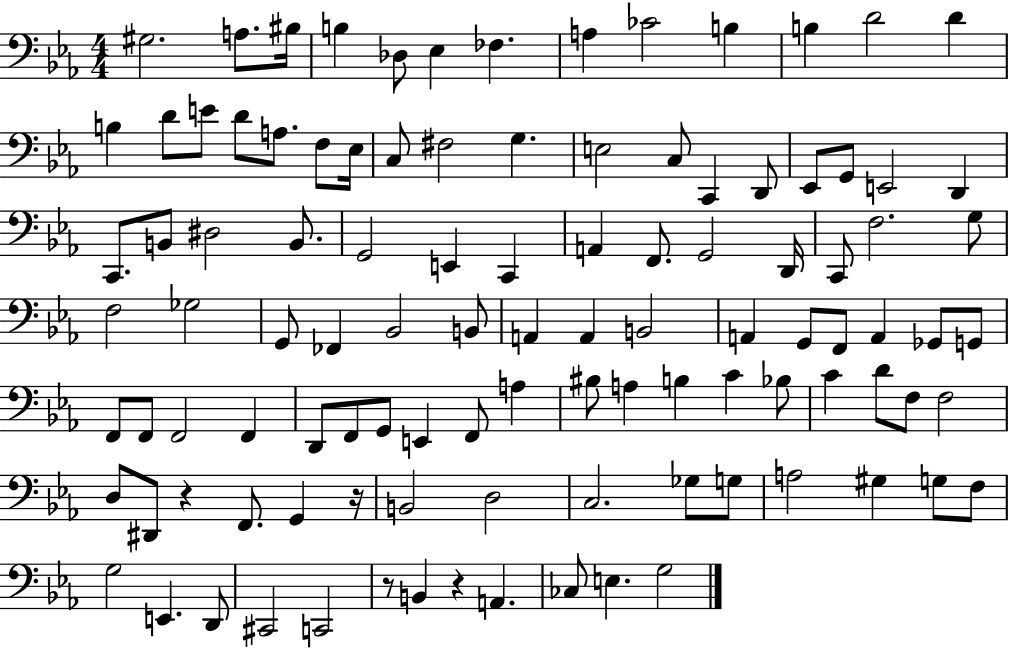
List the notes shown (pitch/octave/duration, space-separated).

G#3/h. A3/e. B#3/s B3/q Db3/e Eb3/q Fb3/q. A3/q Cb4/h B3/q B3/q D4/h D4/q B3/q D4/e E4/e D4/e A3/e. F3/e Eb3/s C3/e F#3/h G3/q. E3/h C3/e C2/q D2/e Eb2/e G2/e E2/h D2/q C2/e. B2/e D#3/h B2/e. G2/h E2/q C2/q A2/q F2/e. G2/h D2/s C2/e F3/h. G3/e F3/h Gb3/h G2/e Fb2/q Bb2/h B2/e A2/q A2/q B2/h A2/q G2/e F2/e A2/q Gb2/e G2/e F2/e F2/e F2/h F2/q D2/e F2/e G2/e E2/q F2/e A3/q B#3/e A3/q B3/q C4/q Bb3/e C4/q D4/e F3/e F3/h D3/e D#2/e R/q F2/e. G2/q R/s B2/h D3/h C3/h. Gb3/e G3/e A3/h G#3/q G3/e F3/e G3/h E2/q. D2/e C#2/h C2/h R/e B2/q R/q A2/q. Cb3/e E3/q. G3/h